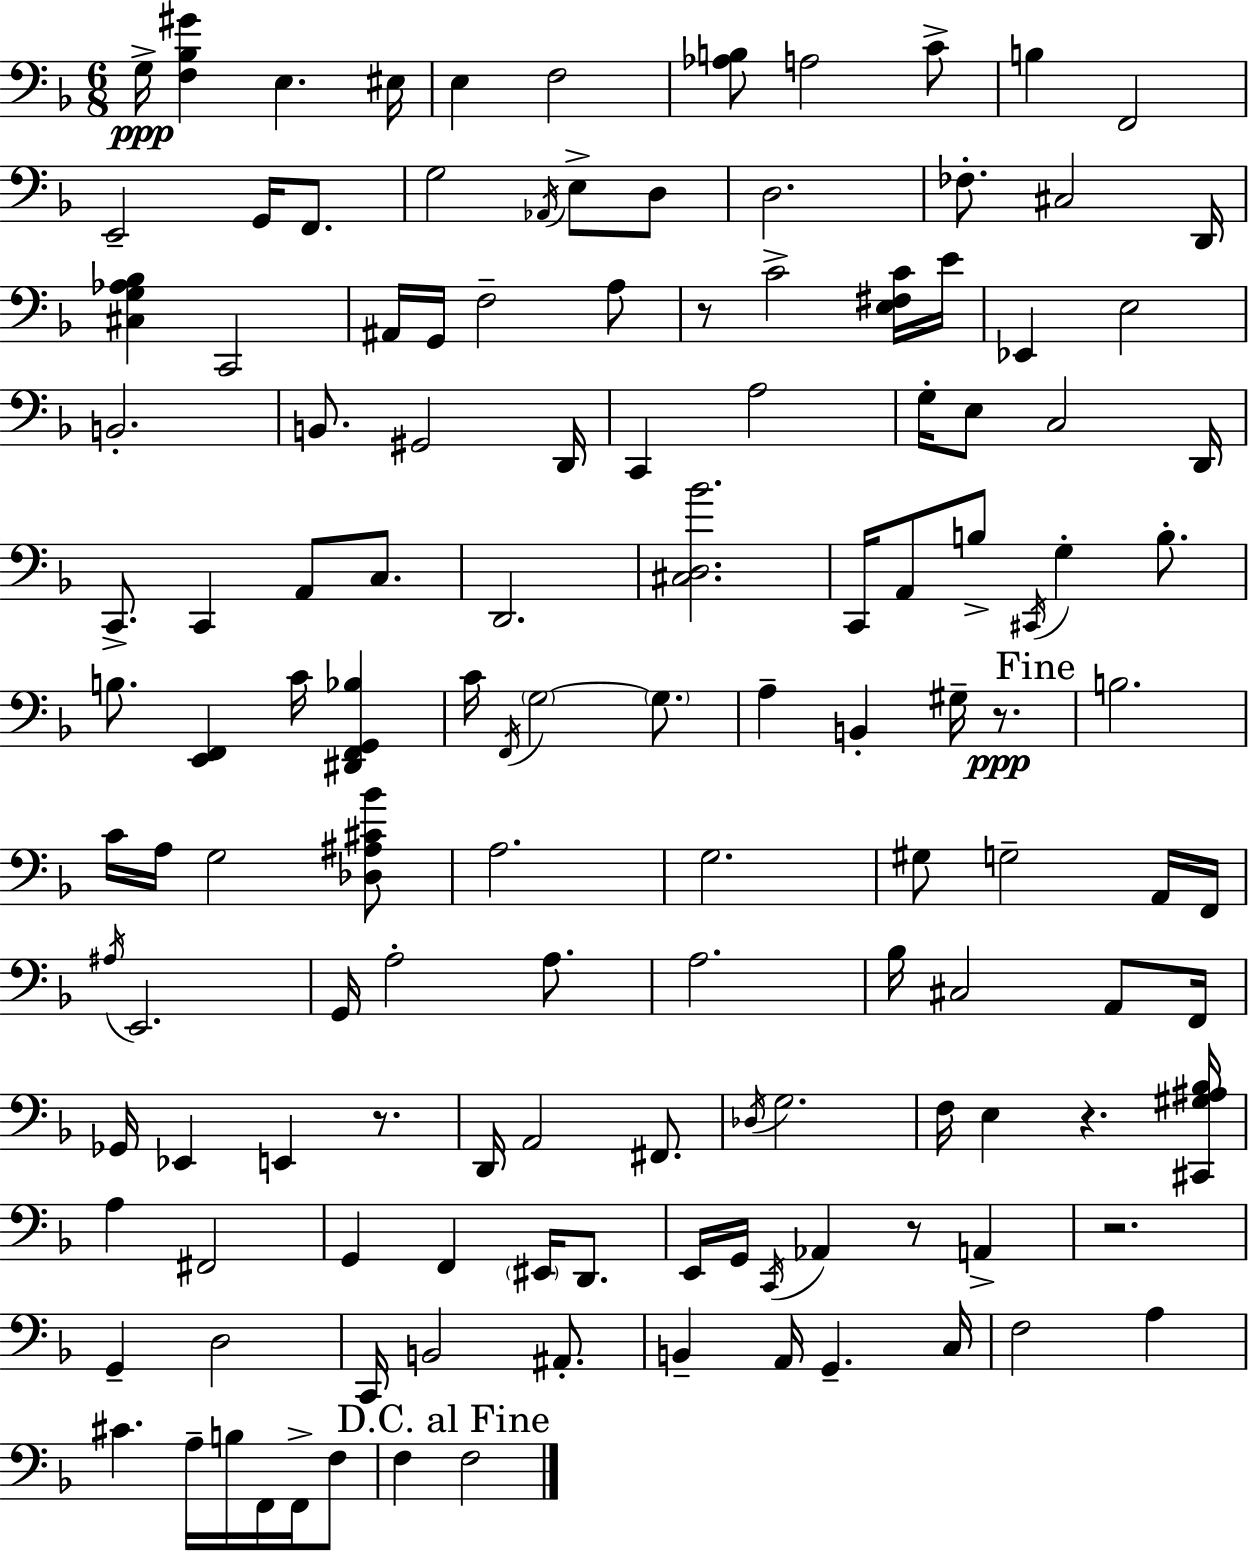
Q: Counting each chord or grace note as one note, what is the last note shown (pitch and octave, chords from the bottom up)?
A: F3